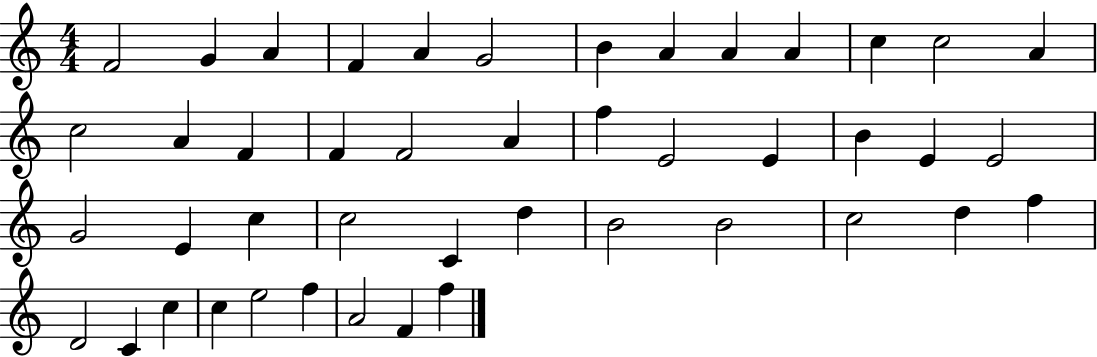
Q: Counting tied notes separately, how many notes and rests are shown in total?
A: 45